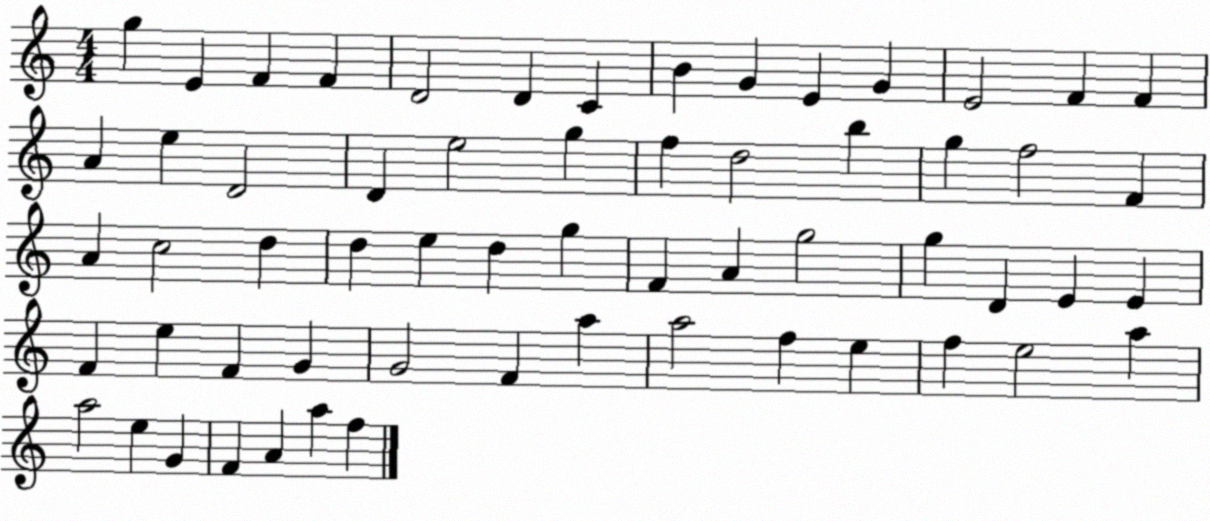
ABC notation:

X:1
T:
M:4/4
L:1/8
K:C
g2 E2 F2 F2 | D4 D2 C2 | B2 G2 E2 G2 | E4 F2 F2 |
A2 e2 D4 | D2 e4 g2 | f2 d4 b2 | g2 f4 F2 |
A2 c4 d2 | d2 e2 d2 g2 | F2 A2 g4 | g2 D2 E2 E2 |
F2 e2 F2 G2 | G4 F2 a2 | a4 f2 e2 | f2 e4 a2 |
a4 e2 G2 | F2 A2 a2 f2 |]